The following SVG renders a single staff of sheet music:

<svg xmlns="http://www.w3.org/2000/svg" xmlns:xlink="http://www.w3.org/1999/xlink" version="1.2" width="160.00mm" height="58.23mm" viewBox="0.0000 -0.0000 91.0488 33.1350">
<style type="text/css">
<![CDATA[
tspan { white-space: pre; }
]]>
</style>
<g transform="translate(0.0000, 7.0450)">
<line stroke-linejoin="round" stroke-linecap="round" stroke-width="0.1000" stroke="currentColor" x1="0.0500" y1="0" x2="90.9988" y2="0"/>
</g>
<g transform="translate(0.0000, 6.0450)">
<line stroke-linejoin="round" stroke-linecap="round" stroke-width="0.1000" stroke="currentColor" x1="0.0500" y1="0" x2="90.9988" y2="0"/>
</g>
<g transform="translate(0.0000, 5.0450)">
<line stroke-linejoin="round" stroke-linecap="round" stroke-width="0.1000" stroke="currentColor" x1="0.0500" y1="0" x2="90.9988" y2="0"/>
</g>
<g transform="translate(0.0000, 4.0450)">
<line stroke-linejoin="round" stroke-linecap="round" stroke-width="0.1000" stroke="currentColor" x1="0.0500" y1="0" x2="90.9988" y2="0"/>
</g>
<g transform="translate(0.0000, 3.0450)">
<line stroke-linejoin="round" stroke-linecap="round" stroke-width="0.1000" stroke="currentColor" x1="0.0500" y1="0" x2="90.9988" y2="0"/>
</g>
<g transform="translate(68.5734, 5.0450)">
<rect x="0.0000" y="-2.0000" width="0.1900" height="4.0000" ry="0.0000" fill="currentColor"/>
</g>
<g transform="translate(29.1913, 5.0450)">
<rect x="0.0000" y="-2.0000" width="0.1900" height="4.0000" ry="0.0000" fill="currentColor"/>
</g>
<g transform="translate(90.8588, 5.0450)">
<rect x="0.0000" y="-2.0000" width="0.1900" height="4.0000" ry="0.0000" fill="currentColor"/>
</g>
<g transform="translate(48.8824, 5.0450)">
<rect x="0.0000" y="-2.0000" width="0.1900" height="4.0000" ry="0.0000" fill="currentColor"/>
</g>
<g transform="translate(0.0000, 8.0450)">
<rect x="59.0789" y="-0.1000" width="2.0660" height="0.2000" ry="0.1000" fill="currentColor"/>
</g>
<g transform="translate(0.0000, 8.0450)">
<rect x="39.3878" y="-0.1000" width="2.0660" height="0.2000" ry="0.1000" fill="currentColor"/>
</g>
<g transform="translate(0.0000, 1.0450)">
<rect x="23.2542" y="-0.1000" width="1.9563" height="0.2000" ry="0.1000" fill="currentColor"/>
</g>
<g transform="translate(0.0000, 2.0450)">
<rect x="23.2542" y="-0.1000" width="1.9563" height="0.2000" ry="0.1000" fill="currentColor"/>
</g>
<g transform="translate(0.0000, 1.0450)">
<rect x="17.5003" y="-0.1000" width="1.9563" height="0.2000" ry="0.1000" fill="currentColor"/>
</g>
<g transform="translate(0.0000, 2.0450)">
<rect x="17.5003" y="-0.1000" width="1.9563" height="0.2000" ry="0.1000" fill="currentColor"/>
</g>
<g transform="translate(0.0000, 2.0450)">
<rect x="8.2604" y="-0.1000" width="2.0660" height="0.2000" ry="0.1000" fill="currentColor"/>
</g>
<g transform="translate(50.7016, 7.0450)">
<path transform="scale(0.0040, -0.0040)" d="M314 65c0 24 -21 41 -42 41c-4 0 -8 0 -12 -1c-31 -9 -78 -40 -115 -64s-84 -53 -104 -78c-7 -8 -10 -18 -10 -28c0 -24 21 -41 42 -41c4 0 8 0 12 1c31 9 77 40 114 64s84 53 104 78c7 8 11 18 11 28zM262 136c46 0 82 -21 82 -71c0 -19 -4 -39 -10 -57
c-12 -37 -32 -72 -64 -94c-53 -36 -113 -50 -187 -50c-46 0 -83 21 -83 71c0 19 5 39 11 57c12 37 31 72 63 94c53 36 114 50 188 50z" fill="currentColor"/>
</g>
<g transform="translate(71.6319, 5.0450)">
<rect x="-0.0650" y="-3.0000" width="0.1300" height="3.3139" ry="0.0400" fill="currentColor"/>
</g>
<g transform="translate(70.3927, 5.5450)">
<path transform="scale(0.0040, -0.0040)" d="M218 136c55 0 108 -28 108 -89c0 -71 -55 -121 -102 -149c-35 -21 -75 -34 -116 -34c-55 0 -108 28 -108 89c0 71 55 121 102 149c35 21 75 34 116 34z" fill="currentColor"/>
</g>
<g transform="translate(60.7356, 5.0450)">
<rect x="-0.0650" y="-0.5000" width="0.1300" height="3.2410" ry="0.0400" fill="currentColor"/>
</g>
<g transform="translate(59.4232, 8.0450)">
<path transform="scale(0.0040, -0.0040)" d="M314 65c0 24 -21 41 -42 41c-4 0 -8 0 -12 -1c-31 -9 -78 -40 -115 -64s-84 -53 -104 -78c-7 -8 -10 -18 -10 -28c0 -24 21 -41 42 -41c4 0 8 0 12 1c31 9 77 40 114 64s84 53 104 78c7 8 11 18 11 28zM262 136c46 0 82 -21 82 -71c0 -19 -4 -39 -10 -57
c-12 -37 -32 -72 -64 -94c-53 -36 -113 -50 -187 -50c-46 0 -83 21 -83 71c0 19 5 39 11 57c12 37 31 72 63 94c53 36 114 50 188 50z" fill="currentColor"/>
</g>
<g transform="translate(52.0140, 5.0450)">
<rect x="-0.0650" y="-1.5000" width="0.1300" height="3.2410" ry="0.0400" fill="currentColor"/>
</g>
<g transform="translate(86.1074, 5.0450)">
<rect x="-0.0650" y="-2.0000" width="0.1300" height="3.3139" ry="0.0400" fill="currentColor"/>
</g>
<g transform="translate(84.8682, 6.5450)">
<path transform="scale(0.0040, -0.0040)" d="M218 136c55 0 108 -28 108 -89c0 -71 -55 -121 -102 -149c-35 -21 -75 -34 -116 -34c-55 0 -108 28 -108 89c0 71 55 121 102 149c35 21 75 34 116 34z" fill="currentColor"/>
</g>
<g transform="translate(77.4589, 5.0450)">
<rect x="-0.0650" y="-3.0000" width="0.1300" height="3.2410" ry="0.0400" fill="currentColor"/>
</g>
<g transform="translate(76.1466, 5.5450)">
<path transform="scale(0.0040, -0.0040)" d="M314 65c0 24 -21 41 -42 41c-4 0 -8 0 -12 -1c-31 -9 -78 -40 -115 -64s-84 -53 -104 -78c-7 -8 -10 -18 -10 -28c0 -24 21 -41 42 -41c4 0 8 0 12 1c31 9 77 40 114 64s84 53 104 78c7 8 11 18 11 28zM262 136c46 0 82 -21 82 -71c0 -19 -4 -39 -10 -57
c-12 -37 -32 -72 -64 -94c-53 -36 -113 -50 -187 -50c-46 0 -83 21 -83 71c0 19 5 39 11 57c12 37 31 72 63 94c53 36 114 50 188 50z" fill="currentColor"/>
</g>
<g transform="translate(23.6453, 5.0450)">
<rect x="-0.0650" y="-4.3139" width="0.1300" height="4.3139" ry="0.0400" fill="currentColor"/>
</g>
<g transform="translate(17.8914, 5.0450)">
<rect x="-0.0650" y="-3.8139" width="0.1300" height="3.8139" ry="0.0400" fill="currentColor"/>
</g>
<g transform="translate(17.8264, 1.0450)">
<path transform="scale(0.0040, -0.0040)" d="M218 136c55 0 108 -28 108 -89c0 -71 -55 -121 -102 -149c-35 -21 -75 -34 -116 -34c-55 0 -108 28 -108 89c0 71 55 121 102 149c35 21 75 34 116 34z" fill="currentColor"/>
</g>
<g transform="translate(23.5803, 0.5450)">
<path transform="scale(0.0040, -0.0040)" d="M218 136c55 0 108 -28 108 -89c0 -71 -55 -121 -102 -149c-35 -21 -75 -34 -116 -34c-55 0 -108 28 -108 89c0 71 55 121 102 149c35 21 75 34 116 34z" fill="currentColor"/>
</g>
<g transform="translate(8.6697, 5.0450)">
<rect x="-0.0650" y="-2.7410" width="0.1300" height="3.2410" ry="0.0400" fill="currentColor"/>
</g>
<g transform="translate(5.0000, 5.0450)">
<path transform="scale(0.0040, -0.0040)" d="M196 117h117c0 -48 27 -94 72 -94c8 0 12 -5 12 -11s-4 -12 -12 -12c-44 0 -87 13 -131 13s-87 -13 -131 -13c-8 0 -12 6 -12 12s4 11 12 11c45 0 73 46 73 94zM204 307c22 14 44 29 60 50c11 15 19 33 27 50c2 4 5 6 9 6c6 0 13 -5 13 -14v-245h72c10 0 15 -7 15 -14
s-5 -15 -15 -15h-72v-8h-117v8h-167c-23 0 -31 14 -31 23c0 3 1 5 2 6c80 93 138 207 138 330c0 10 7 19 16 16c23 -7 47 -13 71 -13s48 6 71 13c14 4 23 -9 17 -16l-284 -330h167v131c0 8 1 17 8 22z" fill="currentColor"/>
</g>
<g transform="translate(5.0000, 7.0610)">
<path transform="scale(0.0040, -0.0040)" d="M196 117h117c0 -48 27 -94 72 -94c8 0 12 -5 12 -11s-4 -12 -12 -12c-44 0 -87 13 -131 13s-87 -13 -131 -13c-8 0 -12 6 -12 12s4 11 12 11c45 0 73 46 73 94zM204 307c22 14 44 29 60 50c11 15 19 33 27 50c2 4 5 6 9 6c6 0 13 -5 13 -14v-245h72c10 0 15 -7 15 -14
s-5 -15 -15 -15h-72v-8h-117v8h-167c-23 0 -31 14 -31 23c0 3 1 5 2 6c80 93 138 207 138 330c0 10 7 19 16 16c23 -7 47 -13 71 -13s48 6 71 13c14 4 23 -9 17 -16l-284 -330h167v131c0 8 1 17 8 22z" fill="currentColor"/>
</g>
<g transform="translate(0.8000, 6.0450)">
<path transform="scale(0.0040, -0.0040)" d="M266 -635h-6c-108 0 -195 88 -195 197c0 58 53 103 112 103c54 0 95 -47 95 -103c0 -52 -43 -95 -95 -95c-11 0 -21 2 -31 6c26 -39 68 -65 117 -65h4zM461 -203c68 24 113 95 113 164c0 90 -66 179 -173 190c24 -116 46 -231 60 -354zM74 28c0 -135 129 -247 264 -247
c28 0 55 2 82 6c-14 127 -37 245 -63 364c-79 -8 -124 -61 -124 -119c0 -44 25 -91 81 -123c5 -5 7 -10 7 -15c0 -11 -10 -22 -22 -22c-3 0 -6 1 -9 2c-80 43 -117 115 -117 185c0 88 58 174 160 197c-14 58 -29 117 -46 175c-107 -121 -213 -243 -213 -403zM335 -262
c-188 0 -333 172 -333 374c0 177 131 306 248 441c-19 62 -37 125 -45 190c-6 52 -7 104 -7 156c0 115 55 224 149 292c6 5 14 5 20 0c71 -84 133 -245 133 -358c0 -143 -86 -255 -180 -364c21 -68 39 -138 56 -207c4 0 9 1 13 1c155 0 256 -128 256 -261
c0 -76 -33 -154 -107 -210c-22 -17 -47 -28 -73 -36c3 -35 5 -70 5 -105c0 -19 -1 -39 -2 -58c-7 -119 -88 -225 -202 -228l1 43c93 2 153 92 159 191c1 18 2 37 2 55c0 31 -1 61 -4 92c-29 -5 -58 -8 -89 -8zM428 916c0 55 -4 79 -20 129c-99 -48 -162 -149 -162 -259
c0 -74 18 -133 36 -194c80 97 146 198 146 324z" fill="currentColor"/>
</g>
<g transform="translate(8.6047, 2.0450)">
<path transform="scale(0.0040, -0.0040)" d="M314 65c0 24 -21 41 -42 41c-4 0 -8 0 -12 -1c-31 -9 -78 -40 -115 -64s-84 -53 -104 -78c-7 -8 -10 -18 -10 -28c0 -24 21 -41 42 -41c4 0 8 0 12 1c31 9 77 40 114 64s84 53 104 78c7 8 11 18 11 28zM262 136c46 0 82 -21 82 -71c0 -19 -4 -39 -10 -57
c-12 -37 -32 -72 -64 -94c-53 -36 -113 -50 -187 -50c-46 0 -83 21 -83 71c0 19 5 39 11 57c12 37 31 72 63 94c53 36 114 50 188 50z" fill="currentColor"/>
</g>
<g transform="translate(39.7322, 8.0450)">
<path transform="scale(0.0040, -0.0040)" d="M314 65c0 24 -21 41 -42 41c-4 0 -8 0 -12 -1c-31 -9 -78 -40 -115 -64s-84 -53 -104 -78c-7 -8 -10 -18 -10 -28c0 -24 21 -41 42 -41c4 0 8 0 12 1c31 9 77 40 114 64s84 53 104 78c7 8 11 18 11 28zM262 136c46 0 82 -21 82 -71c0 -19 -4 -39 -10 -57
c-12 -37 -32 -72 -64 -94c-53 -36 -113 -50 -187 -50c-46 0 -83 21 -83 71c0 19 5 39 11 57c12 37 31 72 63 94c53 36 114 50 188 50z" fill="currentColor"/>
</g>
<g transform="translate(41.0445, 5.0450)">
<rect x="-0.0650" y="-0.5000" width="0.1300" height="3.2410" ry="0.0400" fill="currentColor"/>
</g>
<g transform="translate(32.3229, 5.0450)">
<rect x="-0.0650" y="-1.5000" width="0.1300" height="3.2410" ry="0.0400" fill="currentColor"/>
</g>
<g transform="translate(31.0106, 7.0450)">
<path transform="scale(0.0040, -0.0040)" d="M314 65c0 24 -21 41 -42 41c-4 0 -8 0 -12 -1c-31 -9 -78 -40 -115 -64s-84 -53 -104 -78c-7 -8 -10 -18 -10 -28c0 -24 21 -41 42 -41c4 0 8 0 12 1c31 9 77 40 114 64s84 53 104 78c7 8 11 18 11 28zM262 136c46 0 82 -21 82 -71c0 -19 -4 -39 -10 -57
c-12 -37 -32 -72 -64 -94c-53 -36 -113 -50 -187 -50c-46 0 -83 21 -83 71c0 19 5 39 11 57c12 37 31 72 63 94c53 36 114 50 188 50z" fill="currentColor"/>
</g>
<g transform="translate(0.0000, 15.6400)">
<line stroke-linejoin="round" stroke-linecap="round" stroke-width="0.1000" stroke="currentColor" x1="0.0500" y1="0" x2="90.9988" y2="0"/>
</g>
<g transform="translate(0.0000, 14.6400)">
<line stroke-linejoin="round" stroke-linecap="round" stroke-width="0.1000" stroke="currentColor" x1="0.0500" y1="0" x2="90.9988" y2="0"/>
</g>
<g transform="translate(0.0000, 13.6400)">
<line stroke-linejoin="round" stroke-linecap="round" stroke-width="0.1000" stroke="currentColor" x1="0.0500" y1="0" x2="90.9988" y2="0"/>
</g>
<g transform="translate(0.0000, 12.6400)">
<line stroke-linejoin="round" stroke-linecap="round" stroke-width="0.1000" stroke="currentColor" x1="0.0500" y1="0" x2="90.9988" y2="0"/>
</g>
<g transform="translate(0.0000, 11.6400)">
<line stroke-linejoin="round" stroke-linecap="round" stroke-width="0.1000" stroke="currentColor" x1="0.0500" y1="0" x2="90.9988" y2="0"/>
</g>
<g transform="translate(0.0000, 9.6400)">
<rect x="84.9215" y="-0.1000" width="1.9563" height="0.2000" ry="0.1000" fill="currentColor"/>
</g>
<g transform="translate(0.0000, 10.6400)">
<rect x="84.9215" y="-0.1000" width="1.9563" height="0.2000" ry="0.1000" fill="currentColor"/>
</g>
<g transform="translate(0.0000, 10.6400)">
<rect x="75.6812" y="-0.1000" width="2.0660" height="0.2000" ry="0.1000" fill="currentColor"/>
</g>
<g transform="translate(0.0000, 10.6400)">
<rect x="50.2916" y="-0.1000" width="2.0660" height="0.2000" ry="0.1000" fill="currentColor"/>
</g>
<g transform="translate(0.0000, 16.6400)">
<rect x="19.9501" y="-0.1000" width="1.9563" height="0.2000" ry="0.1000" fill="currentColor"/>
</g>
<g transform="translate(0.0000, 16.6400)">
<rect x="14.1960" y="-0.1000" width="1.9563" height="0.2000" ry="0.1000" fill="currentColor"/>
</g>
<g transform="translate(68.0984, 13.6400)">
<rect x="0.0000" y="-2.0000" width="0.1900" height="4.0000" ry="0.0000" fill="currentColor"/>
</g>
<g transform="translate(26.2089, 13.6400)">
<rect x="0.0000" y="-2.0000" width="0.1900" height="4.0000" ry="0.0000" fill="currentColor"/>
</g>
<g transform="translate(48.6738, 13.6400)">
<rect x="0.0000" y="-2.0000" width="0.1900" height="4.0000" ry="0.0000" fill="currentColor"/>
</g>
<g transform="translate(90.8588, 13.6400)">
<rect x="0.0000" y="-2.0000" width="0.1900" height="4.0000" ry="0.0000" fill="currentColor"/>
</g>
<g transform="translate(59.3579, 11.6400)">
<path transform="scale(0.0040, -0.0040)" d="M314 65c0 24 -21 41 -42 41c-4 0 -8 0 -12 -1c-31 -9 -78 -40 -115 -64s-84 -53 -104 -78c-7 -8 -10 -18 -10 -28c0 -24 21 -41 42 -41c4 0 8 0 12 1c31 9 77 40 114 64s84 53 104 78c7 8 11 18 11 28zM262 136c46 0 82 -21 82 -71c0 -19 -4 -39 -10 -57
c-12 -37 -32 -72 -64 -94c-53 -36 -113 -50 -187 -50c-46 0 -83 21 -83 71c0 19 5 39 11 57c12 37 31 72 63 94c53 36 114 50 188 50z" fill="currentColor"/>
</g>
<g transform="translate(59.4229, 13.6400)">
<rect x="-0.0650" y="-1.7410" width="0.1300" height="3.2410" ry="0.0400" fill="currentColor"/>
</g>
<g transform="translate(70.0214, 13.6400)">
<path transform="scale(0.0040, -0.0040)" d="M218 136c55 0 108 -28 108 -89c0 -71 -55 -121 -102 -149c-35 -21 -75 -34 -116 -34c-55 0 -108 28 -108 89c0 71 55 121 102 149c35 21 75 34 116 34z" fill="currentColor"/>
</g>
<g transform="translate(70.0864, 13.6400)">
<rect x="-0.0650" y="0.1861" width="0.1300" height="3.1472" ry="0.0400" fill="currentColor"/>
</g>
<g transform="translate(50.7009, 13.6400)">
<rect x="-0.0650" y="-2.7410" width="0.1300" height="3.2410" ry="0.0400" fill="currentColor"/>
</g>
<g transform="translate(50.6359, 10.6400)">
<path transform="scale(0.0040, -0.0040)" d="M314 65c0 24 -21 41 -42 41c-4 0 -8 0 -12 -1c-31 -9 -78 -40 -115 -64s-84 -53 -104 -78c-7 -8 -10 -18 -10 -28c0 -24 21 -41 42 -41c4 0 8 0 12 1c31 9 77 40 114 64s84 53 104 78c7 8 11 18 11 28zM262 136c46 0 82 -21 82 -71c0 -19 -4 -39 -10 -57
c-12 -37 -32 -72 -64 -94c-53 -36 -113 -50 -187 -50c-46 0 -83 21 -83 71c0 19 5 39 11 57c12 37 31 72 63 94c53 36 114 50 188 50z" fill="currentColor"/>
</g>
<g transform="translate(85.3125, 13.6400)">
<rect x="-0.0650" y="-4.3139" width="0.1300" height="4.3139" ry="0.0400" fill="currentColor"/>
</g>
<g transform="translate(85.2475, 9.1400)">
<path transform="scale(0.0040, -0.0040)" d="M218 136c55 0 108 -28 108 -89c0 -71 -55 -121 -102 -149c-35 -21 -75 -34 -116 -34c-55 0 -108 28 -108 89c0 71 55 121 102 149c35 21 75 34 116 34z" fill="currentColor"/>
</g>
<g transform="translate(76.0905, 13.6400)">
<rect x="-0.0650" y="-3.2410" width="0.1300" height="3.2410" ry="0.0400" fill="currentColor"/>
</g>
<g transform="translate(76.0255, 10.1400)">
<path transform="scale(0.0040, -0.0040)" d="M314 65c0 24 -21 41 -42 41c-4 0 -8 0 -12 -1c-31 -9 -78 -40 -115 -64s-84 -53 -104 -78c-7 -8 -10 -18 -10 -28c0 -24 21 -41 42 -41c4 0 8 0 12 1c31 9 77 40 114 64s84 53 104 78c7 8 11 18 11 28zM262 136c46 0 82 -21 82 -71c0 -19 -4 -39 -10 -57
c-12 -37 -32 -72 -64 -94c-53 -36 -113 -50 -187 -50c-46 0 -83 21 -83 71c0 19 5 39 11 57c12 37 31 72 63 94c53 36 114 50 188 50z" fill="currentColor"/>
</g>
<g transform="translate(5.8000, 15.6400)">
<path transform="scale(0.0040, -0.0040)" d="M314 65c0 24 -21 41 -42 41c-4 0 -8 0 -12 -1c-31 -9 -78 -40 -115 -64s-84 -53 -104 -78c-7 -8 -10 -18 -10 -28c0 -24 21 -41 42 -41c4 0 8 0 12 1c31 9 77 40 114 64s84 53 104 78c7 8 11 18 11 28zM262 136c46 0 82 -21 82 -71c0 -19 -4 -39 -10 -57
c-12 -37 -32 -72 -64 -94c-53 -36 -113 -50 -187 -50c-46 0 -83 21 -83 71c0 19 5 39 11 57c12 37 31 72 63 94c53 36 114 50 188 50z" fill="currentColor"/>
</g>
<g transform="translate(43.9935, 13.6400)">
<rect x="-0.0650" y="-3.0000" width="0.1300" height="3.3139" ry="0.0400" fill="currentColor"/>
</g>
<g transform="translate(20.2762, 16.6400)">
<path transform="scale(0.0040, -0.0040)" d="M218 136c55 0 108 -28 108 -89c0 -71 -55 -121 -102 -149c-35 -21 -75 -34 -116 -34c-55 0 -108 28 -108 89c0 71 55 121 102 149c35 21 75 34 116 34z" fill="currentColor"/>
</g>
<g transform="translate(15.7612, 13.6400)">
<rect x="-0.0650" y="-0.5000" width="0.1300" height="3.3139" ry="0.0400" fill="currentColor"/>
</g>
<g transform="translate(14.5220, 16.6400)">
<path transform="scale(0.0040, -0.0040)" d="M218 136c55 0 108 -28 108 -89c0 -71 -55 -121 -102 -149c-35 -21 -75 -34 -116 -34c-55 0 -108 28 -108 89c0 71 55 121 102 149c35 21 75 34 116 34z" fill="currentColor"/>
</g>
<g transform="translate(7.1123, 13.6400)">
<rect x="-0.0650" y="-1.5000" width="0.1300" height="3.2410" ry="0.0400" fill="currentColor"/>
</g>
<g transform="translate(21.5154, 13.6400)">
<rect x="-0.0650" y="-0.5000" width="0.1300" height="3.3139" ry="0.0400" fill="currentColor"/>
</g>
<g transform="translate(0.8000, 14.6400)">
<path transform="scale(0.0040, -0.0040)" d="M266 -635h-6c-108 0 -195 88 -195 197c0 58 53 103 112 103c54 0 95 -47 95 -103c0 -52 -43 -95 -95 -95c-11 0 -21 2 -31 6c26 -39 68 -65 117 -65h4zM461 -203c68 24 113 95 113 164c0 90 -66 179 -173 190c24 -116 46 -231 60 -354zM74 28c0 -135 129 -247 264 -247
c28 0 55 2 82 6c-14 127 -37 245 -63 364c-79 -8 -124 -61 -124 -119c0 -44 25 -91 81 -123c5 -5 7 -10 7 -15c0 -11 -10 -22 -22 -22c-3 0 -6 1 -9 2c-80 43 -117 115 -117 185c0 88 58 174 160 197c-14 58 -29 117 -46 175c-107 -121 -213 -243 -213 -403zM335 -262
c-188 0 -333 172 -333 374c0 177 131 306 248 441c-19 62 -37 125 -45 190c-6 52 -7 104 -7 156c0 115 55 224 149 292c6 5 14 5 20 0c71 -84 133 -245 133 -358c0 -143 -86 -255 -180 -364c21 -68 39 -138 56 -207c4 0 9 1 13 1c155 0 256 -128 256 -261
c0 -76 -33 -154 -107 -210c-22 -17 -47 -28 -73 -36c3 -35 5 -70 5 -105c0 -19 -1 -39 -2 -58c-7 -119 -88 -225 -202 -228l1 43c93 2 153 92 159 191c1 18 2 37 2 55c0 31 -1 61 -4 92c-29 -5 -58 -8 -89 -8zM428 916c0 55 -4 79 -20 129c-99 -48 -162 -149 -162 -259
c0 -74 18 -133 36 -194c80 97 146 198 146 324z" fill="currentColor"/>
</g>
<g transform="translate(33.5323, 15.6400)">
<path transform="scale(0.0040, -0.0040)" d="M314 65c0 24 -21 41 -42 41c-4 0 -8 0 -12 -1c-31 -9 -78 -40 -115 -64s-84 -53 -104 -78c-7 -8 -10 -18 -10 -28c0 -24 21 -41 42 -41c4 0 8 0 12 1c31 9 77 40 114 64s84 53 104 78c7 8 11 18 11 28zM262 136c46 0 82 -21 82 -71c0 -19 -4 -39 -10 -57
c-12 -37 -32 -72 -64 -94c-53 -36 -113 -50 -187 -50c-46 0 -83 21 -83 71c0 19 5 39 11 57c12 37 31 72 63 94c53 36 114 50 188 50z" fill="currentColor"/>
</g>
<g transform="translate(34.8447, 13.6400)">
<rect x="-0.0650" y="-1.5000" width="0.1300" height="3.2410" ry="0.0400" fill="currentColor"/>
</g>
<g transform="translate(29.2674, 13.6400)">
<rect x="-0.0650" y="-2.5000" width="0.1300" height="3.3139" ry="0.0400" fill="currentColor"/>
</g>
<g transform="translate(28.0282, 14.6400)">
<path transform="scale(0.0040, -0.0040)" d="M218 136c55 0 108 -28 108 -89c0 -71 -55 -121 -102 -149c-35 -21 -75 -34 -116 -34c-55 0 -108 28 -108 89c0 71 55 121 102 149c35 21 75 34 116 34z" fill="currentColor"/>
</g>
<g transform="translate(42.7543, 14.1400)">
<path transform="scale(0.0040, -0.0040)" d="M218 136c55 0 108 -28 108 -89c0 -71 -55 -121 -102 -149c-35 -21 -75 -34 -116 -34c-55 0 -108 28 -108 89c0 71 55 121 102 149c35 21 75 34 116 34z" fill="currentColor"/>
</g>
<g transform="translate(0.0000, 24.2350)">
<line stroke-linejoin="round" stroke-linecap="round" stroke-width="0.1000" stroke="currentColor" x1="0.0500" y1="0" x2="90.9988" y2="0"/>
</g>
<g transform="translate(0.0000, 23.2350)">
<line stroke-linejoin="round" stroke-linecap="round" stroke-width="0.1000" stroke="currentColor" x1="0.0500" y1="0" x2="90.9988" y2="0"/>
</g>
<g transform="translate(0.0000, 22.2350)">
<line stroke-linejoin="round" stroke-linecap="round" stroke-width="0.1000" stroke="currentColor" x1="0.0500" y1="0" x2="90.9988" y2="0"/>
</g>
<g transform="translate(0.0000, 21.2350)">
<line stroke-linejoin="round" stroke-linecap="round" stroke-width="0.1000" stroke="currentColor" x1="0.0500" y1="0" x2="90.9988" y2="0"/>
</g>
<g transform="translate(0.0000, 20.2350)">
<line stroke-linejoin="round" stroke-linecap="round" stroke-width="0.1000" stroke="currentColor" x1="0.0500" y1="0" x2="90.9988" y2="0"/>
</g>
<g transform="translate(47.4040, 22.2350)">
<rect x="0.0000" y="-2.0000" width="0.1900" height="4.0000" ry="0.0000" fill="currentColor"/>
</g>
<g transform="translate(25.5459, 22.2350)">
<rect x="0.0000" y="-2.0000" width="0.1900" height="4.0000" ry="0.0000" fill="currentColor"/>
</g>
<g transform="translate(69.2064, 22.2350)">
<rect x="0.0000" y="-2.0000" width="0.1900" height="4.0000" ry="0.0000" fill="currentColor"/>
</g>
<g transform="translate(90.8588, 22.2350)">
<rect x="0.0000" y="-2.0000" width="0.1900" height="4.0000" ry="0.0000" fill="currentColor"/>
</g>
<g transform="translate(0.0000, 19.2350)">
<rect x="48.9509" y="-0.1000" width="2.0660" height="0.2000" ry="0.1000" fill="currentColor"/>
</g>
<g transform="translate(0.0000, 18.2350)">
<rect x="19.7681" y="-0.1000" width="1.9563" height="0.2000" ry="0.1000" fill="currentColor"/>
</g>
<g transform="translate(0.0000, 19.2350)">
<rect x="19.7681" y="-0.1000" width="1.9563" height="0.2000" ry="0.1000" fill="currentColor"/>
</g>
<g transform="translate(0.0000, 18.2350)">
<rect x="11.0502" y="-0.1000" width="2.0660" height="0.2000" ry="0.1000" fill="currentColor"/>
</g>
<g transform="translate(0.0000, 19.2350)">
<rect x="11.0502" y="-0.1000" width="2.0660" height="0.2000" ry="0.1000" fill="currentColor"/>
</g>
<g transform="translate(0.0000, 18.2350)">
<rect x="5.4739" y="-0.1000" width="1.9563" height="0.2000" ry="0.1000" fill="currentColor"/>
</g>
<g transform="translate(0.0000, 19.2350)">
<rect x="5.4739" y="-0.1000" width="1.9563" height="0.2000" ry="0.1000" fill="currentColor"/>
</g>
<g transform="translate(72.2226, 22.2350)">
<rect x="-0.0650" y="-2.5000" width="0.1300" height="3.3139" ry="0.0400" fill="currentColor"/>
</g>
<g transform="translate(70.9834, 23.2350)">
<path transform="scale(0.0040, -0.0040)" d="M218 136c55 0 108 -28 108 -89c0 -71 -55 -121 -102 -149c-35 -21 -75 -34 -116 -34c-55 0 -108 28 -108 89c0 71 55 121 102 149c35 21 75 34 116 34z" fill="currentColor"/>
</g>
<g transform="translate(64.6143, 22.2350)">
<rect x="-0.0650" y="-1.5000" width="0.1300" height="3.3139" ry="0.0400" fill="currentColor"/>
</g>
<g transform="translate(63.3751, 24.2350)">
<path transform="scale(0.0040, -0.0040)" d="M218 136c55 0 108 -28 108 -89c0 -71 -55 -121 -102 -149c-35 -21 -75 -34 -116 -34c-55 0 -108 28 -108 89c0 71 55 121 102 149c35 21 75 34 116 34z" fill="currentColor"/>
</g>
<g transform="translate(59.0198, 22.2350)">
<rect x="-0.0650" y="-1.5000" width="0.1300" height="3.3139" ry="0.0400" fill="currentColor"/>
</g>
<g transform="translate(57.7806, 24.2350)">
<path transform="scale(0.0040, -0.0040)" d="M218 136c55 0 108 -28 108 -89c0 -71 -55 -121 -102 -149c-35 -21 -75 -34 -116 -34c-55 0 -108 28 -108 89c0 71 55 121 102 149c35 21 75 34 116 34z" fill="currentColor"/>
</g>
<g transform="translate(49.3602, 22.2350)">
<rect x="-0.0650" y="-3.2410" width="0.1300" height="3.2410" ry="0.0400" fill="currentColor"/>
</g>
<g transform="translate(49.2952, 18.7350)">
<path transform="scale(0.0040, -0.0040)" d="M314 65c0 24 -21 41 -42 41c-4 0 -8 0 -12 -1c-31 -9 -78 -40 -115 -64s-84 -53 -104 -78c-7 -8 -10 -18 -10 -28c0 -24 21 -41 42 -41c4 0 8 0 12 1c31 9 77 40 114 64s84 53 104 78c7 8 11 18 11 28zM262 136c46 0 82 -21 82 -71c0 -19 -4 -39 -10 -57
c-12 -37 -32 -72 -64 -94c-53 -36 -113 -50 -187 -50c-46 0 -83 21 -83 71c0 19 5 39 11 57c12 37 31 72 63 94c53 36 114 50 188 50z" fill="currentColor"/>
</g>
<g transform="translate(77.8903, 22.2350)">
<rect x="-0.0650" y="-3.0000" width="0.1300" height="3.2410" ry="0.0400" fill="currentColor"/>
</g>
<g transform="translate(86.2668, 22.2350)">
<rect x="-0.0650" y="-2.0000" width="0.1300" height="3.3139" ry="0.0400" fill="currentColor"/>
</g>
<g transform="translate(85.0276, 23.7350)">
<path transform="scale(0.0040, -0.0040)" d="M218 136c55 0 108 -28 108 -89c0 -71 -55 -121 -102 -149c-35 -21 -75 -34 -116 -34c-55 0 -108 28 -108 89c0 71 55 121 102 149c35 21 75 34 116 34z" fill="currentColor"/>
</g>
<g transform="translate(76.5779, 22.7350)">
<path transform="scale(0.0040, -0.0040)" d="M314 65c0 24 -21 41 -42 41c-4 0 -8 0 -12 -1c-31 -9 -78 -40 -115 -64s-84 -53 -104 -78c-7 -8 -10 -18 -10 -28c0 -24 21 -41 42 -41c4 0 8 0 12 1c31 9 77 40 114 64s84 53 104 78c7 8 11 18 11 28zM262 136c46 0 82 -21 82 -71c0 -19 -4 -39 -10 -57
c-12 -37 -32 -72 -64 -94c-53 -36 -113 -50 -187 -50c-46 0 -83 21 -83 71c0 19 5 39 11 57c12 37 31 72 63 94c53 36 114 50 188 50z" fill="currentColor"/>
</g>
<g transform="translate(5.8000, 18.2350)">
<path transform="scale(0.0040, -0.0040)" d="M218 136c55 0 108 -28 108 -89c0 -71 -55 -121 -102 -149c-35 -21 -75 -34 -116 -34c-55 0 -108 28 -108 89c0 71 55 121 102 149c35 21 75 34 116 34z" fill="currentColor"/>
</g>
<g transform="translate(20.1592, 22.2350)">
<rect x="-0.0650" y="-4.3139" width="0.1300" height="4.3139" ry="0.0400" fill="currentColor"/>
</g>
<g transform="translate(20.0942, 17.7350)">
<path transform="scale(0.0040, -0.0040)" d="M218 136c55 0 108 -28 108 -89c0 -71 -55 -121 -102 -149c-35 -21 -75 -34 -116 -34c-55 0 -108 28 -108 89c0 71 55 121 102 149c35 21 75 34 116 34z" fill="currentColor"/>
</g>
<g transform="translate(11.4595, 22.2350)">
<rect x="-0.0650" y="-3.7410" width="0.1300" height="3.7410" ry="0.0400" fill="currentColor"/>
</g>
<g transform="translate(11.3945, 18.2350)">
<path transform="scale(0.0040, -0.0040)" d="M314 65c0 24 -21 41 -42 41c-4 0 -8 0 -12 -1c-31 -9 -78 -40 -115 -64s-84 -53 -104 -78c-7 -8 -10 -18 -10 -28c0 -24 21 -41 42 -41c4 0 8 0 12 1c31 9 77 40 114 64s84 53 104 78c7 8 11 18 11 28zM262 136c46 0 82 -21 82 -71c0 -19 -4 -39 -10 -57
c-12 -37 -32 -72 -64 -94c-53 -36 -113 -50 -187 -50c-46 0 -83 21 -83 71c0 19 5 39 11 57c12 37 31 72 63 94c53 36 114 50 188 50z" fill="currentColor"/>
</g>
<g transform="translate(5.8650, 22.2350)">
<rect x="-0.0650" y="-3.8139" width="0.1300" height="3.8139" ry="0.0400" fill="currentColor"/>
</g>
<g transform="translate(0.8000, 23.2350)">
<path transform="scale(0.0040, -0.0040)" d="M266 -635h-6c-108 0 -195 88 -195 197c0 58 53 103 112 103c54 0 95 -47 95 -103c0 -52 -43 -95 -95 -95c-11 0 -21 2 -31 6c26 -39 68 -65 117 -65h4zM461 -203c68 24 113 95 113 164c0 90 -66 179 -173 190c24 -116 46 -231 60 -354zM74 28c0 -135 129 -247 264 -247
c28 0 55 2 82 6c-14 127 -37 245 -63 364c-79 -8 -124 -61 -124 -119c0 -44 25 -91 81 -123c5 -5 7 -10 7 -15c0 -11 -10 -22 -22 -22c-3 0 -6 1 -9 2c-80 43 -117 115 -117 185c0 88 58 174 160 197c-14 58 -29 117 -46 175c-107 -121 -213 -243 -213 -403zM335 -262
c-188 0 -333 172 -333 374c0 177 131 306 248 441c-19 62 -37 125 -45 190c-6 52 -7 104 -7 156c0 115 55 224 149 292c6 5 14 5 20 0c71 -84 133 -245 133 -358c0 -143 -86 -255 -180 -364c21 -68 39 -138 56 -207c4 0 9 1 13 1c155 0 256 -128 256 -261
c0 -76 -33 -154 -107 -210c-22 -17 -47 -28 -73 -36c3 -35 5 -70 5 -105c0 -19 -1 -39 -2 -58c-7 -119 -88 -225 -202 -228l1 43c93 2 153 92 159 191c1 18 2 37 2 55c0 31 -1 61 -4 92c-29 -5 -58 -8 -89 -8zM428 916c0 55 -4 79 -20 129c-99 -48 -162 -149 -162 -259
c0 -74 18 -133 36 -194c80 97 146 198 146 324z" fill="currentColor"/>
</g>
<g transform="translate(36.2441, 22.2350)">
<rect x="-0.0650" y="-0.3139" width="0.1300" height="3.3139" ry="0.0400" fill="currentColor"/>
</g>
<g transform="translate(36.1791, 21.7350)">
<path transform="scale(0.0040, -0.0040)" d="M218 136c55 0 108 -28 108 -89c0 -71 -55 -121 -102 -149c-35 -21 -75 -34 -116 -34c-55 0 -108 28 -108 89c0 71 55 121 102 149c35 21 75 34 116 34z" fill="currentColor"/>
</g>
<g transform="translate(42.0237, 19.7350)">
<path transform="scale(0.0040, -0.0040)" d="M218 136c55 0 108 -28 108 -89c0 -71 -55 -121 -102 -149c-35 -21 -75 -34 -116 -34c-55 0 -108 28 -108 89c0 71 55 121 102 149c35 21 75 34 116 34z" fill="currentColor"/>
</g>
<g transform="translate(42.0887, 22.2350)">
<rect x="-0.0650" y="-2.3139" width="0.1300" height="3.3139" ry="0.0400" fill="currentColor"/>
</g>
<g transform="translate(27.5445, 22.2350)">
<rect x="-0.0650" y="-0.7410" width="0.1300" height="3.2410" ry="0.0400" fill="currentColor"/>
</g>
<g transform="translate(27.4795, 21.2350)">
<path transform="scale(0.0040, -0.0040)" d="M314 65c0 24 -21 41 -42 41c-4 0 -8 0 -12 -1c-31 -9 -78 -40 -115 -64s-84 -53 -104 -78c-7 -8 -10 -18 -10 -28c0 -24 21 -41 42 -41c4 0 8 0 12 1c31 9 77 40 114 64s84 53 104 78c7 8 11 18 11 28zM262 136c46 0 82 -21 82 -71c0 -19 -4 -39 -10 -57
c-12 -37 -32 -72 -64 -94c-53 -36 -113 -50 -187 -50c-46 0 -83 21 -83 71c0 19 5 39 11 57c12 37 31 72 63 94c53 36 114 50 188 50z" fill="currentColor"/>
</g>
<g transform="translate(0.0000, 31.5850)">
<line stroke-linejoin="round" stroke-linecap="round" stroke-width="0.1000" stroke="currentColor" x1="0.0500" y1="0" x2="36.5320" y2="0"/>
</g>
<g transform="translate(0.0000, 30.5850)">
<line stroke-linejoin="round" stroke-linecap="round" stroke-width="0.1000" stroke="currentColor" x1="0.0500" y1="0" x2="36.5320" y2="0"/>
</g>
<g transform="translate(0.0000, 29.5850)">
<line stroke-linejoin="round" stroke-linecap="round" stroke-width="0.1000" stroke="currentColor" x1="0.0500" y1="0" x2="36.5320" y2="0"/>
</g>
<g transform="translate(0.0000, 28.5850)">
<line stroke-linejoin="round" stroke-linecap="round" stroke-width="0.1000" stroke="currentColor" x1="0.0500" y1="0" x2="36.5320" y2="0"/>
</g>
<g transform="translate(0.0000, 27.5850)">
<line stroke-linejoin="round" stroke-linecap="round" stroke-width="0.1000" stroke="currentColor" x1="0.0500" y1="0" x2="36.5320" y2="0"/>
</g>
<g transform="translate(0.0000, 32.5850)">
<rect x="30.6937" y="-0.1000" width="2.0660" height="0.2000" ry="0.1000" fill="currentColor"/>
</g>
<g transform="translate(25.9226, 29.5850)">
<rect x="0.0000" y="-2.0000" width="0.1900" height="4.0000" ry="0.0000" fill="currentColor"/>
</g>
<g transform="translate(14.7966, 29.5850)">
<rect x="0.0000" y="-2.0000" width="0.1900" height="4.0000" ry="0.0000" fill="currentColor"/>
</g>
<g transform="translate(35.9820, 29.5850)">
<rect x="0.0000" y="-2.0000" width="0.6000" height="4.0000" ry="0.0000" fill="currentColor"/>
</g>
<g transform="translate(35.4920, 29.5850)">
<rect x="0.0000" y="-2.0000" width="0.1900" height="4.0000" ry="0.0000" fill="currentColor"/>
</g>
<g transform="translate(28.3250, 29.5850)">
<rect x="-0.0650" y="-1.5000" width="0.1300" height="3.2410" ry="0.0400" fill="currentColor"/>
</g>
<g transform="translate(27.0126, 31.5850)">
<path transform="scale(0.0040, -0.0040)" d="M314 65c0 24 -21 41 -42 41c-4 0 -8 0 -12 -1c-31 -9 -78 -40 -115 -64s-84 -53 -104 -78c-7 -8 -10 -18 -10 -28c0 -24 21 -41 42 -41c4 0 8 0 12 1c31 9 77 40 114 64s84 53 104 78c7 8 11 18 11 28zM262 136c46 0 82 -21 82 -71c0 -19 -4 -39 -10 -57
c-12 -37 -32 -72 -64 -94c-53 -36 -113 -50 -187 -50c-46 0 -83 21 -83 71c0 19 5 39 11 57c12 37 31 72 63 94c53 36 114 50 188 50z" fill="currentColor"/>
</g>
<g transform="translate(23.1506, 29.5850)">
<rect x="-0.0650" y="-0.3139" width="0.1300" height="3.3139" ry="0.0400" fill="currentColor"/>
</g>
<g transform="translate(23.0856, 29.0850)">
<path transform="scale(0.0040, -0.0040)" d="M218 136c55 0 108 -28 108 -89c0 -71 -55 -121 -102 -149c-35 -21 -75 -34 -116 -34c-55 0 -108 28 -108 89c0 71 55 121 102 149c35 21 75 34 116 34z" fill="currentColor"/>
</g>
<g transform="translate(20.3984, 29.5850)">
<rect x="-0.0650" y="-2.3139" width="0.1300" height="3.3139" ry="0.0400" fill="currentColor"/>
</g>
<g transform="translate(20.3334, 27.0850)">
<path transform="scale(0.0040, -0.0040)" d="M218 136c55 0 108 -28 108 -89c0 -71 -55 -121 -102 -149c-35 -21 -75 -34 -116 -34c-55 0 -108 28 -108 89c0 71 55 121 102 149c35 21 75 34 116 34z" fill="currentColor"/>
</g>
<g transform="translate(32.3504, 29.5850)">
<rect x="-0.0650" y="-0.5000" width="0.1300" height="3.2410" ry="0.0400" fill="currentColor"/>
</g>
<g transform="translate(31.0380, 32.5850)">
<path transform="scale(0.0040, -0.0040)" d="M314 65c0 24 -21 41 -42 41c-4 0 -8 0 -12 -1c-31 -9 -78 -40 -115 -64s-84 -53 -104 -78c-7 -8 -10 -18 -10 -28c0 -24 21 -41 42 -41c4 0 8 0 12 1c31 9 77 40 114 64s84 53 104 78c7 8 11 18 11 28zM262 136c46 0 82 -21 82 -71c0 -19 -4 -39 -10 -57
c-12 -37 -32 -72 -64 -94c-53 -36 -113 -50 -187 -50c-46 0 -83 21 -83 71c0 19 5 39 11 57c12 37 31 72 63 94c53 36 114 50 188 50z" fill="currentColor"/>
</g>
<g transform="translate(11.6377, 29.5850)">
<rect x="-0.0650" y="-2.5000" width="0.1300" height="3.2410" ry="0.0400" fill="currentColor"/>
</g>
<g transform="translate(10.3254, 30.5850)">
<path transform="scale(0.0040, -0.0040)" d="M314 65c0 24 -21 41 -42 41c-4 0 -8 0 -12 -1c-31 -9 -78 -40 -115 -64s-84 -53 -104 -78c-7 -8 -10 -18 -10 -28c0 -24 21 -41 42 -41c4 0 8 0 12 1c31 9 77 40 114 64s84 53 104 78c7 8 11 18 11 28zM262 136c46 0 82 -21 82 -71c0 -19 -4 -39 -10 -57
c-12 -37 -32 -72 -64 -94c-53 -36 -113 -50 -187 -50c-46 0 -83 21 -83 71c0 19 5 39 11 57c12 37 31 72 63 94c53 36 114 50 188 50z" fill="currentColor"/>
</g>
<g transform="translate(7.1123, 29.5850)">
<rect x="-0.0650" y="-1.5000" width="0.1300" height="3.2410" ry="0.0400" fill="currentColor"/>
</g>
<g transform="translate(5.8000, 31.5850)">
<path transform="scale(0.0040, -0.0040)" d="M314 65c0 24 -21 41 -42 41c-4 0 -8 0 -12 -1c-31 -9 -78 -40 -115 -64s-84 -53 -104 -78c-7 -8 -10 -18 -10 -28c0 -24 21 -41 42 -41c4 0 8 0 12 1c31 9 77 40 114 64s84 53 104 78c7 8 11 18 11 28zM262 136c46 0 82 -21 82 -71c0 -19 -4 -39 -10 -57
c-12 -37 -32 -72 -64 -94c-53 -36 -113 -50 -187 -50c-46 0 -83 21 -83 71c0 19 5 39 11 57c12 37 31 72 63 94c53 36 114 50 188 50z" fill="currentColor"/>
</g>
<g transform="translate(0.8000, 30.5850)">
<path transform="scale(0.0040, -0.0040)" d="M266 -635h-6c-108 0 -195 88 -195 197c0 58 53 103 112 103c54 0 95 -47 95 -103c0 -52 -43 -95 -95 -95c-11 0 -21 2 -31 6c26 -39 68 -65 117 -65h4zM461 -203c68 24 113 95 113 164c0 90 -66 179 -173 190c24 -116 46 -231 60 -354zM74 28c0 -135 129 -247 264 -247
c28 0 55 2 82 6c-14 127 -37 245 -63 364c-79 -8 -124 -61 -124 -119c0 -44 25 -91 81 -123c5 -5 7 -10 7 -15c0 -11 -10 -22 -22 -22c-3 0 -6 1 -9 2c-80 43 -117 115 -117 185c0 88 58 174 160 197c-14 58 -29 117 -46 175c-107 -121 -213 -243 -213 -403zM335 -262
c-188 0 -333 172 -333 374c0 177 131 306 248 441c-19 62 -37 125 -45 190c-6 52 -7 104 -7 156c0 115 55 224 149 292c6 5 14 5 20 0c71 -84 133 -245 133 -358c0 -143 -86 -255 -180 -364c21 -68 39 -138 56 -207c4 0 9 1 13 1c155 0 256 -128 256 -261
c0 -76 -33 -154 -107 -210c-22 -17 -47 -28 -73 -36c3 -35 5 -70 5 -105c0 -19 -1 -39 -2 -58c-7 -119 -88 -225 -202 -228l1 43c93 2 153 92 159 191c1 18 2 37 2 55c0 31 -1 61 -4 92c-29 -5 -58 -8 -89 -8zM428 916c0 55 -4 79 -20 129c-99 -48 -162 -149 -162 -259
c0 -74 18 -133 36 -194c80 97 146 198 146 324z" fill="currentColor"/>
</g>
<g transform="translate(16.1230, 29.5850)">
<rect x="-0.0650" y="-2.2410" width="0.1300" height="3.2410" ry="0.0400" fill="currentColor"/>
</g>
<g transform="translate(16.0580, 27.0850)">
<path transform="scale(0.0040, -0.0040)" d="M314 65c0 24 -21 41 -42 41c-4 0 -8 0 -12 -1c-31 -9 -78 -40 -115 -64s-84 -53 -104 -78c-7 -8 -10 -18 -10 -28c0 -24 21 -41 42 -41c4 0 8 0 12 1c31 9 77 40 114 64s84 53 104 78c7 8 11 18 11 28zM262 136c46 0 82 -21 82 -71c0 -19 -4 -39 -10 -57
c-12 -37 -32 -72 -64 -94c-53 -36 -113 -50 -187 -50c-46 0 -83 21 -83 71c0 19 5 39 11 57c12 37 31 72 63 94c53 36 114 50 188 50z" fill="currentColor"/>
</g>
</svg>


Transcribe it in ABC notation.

X:1
T:
M:4/4
L:1/8
K:C
a4 c'2 d'2 | E4 C4 | E4 C4 | A2 A4 F2 |
E4 C2 C2 | G2 E4 A2 | a4 f4 | B2 b4 d'2 |
c'2 c'4 d'2 | d4 c2 g2 | b4 E2 E2 | G2 A4 F2 |
E4 G4 | g4 g2 c2 | E4 C4 |]